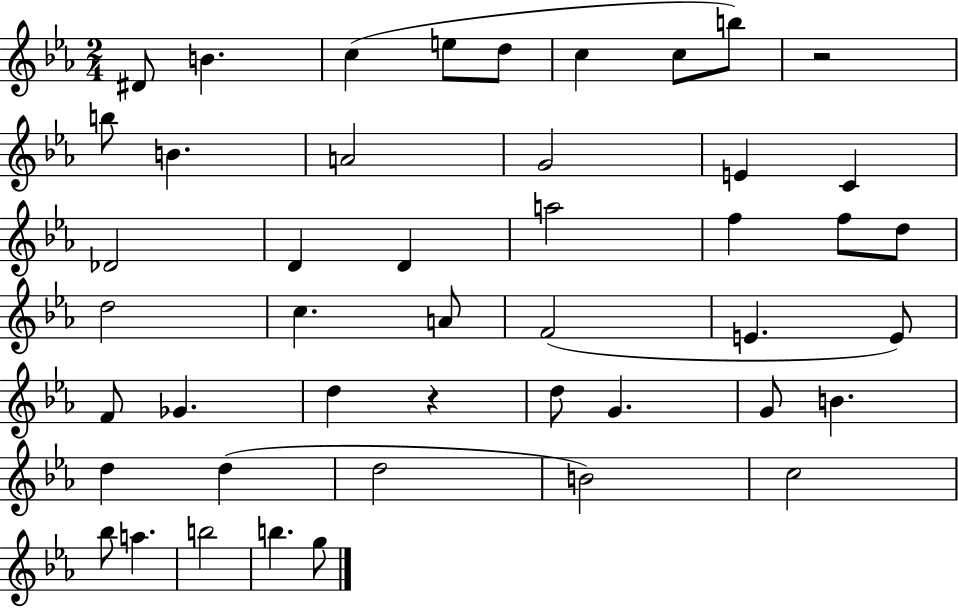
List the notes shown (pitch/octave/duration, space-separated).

D#4/e B4/q. C5/q E5/e D5/e C5/q C5/e B5/e R/h B5/e B4/q. A4/h G4/h E4/q C4/q Db4/h D4/q D4/q A5/h F5/q F5/e D5/e D5/h C5/q. A4/e F4/h E4/q. E4/e F4/e Gb4/q. D5/q R/q D5/e G4/q. G4/e B4/q. D5/q D5/q D5/h B4/h C5/h Bb5/e A5/q. B5/h B5/q. G5/e